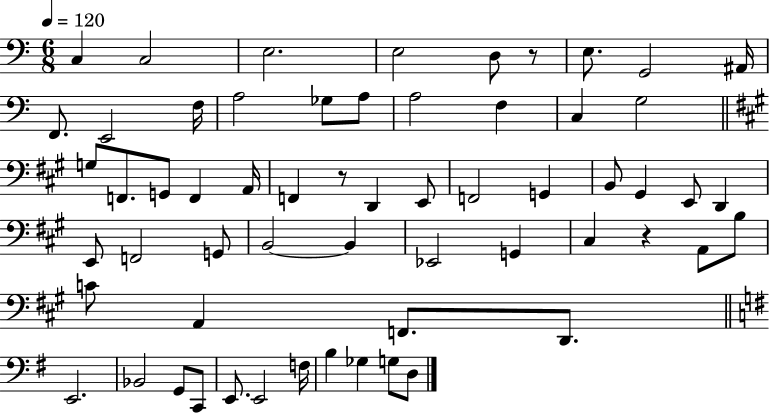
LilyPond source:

{
  \clef bass
  \numericTimeSignature
  \time 6/8
  \key c \major
  \tempo 4 = 120
  c4 c2 | e2. | e2 d8 r8 | e8. g,2 ais,16 | \break f,8. e,2 f16 | a2 ges8 a8 | a2 f4 | c4 g2 | \break \bar "||" \break \key a \major g8 f,8. g,8 f,4 a,16 | f,4 r8 d,4 e,8 | f,2 g,4 | b,8 gis,4 e,8 d,4 | \break e,8 f,2 g,8 | b,2~ b,4 | ees,2 g,4 | cis4 r4 a,8 b8 | \break c'8 a,4 f,8. d,8. | \bar "||" \break \key g \major e,2. | bes,2 g,8 c,8 | e,8. e,2 f16 | b4 ges4 g8 d8 | \break \bar "|."
}